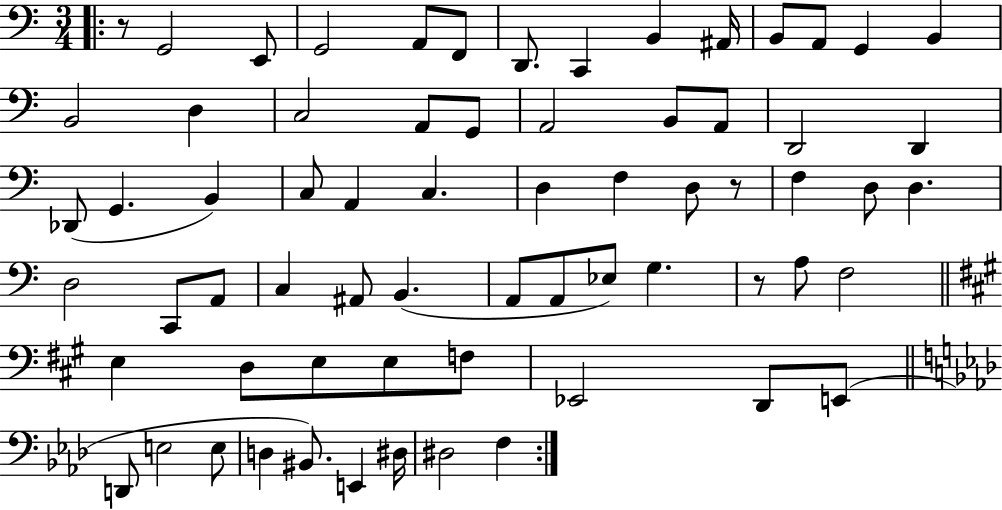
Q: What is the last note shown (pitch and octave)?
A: F3